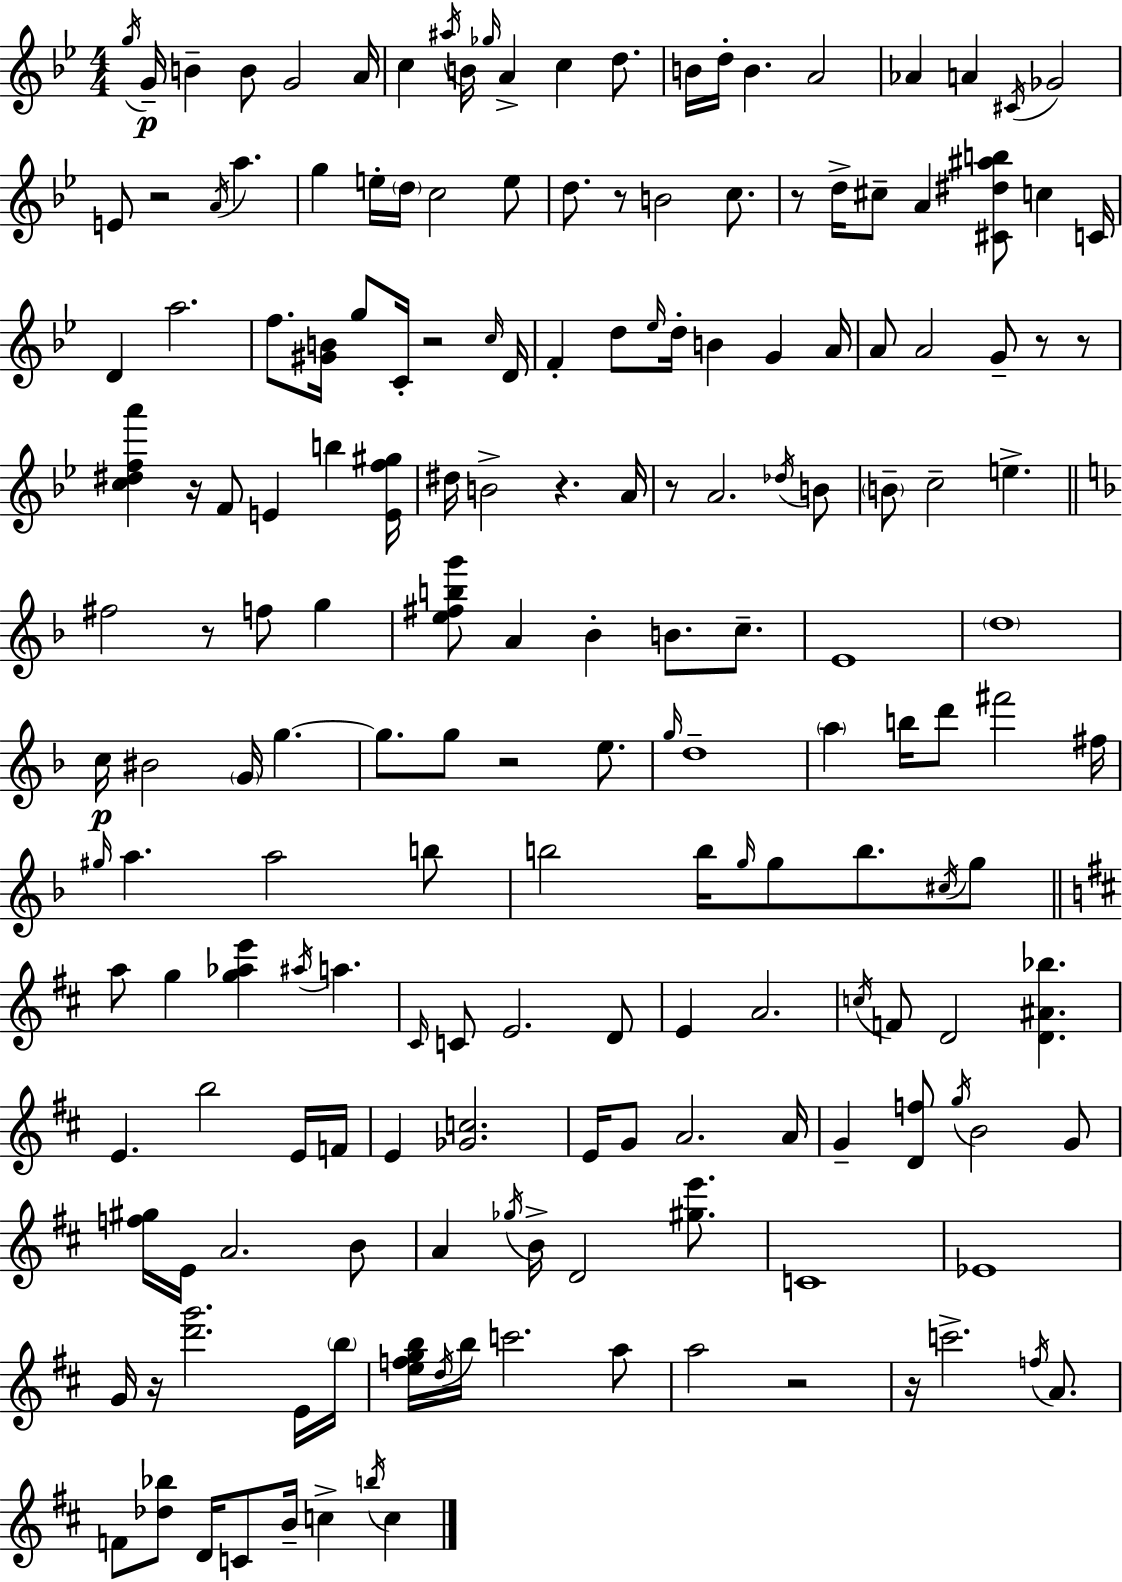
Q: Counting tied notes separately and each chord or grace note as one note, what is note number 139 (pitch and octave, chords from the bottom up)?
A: B4